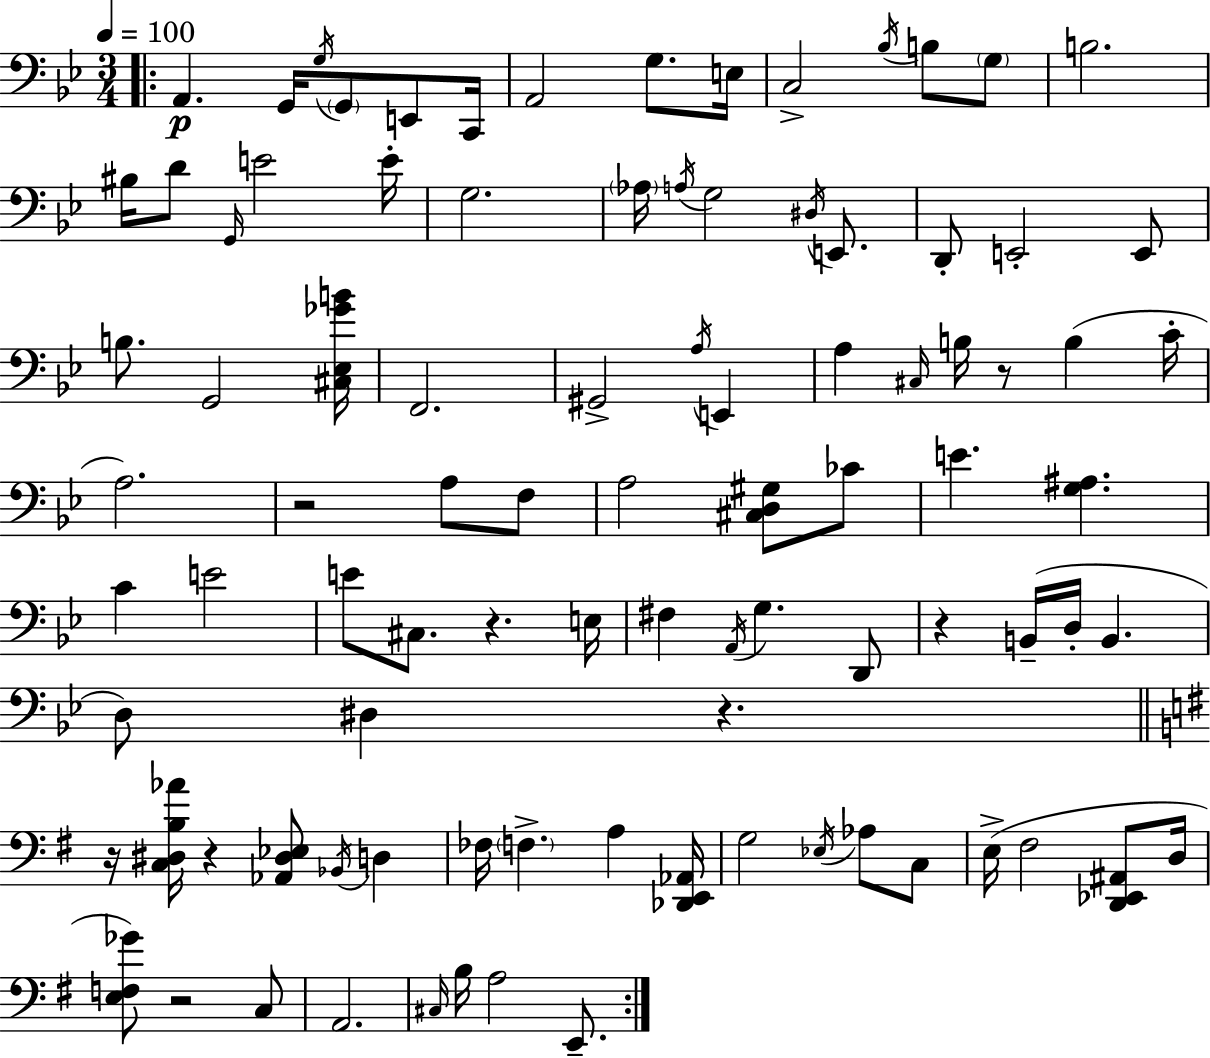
A2/q. G2/s {G3/s} G2/e E2/e C2/s A2/h G3/e. E3/s C3/h {Bb3/s} B3/e G3/e B3/h. B#3/s D4/e {G2/s} E4/h E4/s G3/h. Ab3/s {A3/s} G3/h {D#3/s} E2/e. D2/e E2/h E2/e B3/e. G2/h [C#3,Eb3,Gb4,B4]/s F2/h. G#2/h {A3/s} E2/q A3/q {C#3/s} B3/s R/e B3/q C4/s A3/h. R/h A3/e F3/e A3/h [C#3,D3,G#3]/e Cb4/e E4/q. [G3,A#3]/q. C4/q E4/h E4/e C#3/e. R/q. E3/s F#3/q {A2/s} G3/q. D2/e R/q B2/s D3/s B2/q. D3/e D#3/q R/q. R/s [C3,D#3,B3,Ab4]/s R/q [Ab2,D#3,Eb3]/e {Bb2/s} D3/q Fb3/s F3/q. A3/q [Db2,E2,Ab2]/s G3/h {Eb3/s} Ab3/e C3/e E3/s F#3/h [D2,Eb2,A#2]/e D3/s [E3,F3,Gb4]/e R/h C3/e A2/h. {C#3/s} B3/s A3/h E2/e.